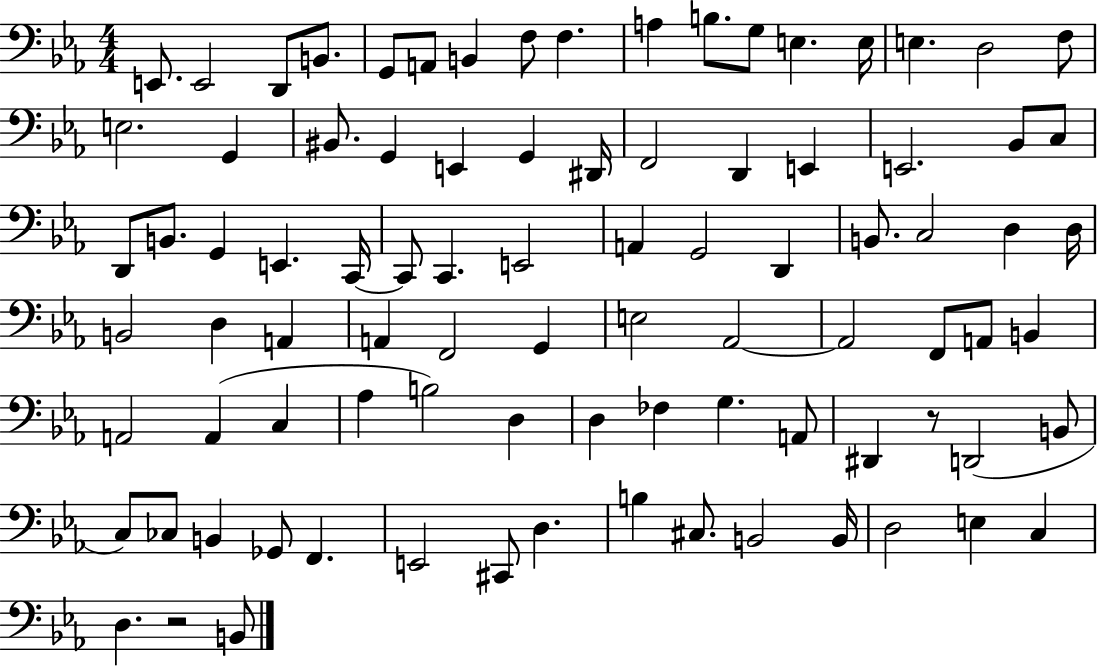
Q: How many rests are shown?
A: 2